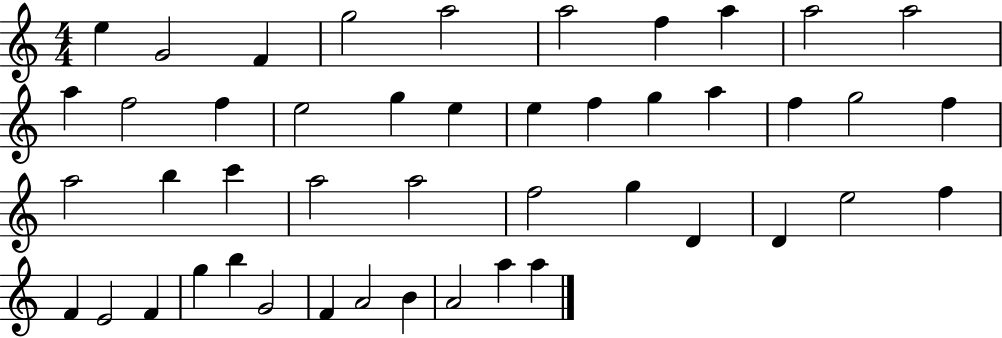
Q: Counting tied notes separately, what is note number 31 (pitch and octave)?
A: D4